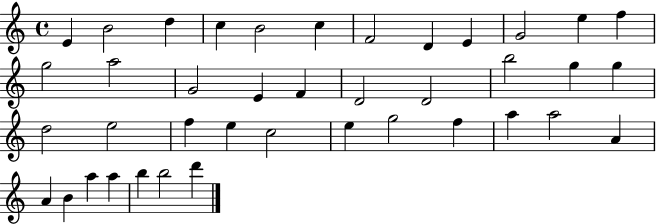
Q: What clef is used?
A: treble